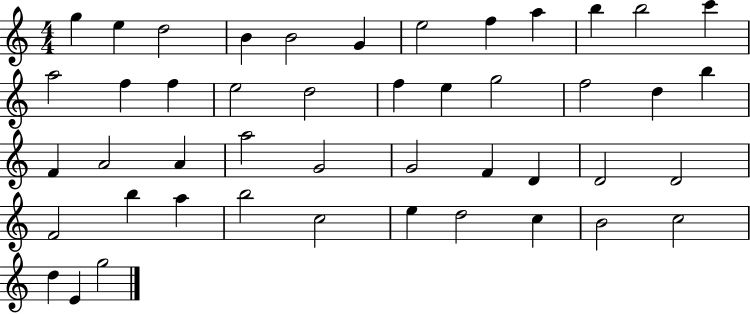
{
  \clef treble
  \numericTimeSignature
  \time 4/4
  \key c \major
  g''4 e''4 d''2 | b'4 b'2 g'4 | e''2 f''4 a''4 | b''4 b''2 c'''4 | \break a''2 f''4 f''4 | e''2 d''2 | f''4 e''4 g''2 | f''2 d''4 b''4 | \break f'4 a'2 a'4 | a''2 g'2 | g'2 f'4 d'4 | d'2 d'2 | \break f'2 b''4 a''4 | b''2 c''2 | e''4 d''2 c''4 | b'2 c''2 | \break d''4 e'4 g''2 | \bar "|."
}